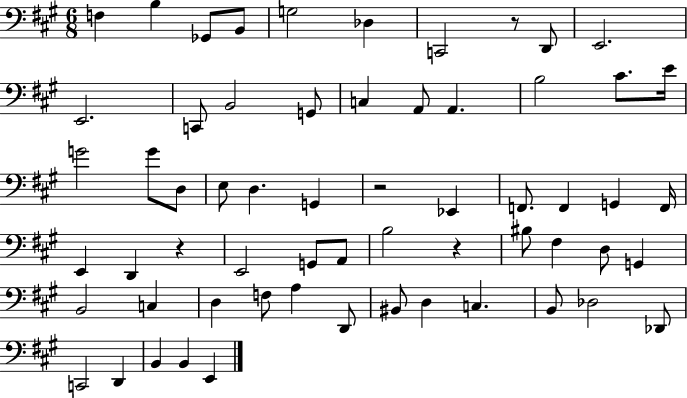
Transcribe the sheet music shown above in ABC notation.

X:1
T:
M:6/8
L:1/8
K:A clef=bass
=F,2 B,2 _G,, B,, | =G,4 _D,2 | =C,,4 z D,, | E,,6 |
E,,6 | =C,, B,,4 =G,, | =C,2 A,, A,,3 | B,4 C3/2 E/2 |
=G4 =G D, | E, D,3 =G,,2 | z4 _E,,2 | =F,,3/2 =F,,2 =G,,2 =F,,/2 |
E,,2 D,,2 z2 | E,,4 =G,, A,, | B,4 z2 | ^B, F,2 D, =G,,2 |
B,,4 =C,2 | D,2 =F, A,2 D,, | ^B,, D,2 =C,3 | B,, _D,4 _D,, |
=C,,4 D,,2 | B,,2 B,,2 E,,2 |]